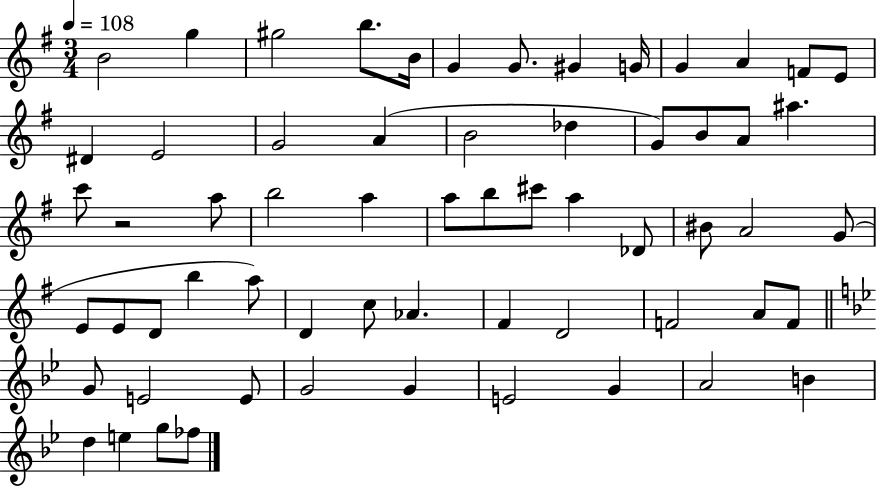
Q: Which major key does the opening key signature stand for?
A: G major